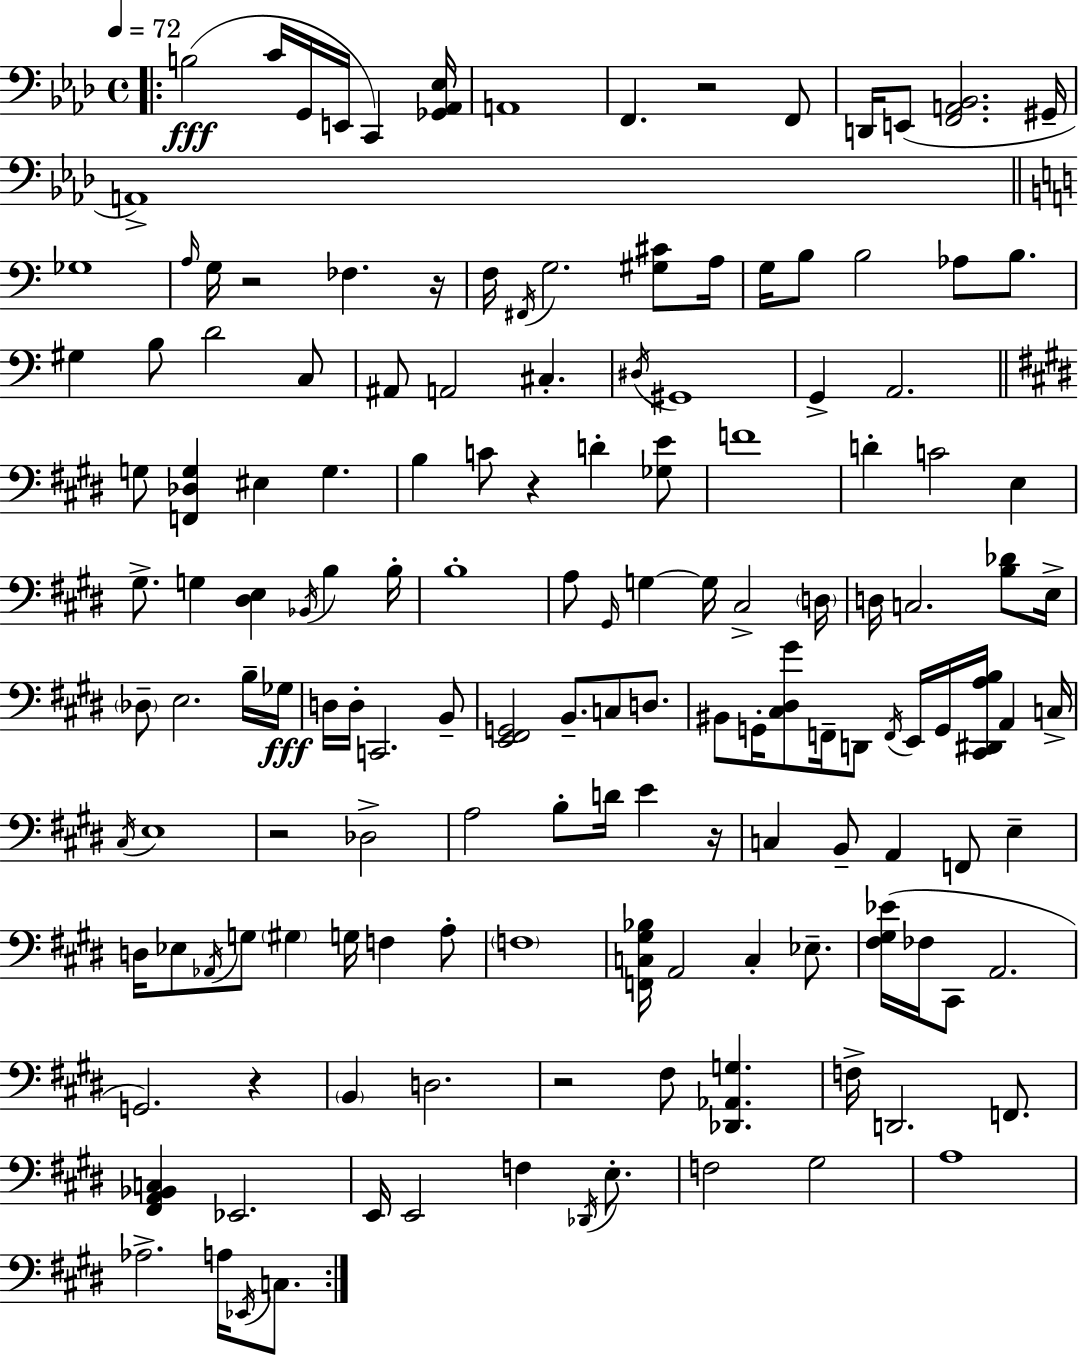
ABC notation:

X:1
T:
M:C
L:1/8
Q:1/4=72
K:Fm clef=bass
|: (!fff!=B,4 C/2 G,,/2 =E,,/2 C,,2) [_G,,A,,_E,]/2 | =A,,8 | F,,3 z4 F,, | =D,,/2 (=E,, [F,,=A,,B,,]6 !tenuto!^G,,/2 |
!accent!=A,,8) ||
K:Am clef=bass
_G,8 | {A,/2} G,/2 z4 _F,3 z/2 | F,/2 {/^F,,/2} G,6 [^G,^C] A,/2 | G,/2 B, B,4 _A, B,3/2 |
^G,2 B, D4 C, | ^A,, =A,,4 .^C,3 | {/^D,/2} ^G,,8 | !accent!G,,2 A,,6 ||
K:E clef=bass
=G, [=F,,_D,=G,]2 ^E,2 =G,3 | B,2 =C z2 .=D2 [_G,E] | =F8 | .=D2 =C4 E,2 |
!accent!G,3/2 =G,2 [D,E,]2 {/_B,,/2} =B,2 .=B,/2 | .B,8 | A, {G,,/2} =G,2- =G,/2 !accent!C,4 =D,/2 | =D,/2 =C,6 [B,_D] !accent!E,/2 |
!tenuto!_D, E,6 !tenuto!B,/2 !fff!_G,/2 | =D,/2 .=D,/2 =C,,6 !tenuto!B,, | [E,,F,,=G,,]4 !tenuto!B,,3/2 =C, =D,3/2 | ^B,, .=G,,/2 [C,D,^G] !tenuto!=F,,/2 =D,, {/=F,,/2} E,,/2 =G,,/2 [C,,^D,,A,=B,]/2 A,,2 !accent!=C,/2 |
{/C,/2} E,8 | z4 !accent!_D,4 | A,4 .B, =D/2 E2 z/2 | =C,2 !tenuto!B,, A,,2 =F,, !tenuto!E,2 |
=D,/2 _E, {/_A,,/2} =G, ^G,2 =G,/2 =F,2 .=A, | =F,8 | [=F,,=C,G,_B,]/2 A,,4 .=C,2 !tenuto!_E,3/2 | ([F,G,_E]/2 _F,/2 C,, A,,6 |
=G,,6) z2 | B,,2 =D,6 | z4 F, [_D,,_A,,=G,]3 | !accent!=F,/2 =D,,6 =F,,3/2 |
[F,,A,,_B,,=C,]2 _E,,6 | E,,/2 E,,4 =F,2 {/_D,,/2} .E,3/2 | =F,4 G,4 | A,8 |
!accent!_A,6 =A,/2 {/_E,,/2} =C,3/2 :|